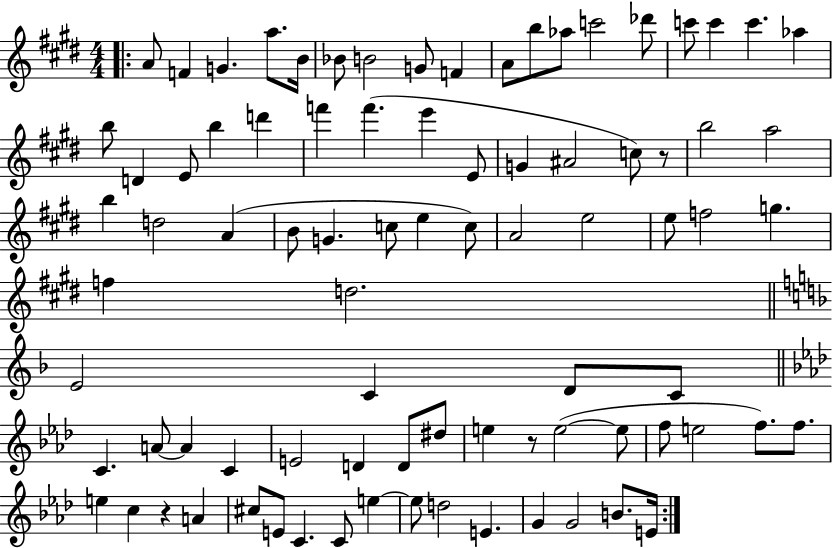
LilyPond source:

{
  \clef treble
  \numericTimeSignature
  \time 4/4
  \key e \major
  \repeat volta 2 { \bar ".|:" a'8 f'4 g'4. a''8. b'16 | bes'8 b'2 g'8 f'4 | a'8 b''8 aes''8 c'''2 des'''8 | c'''8 c'''4 c'''4. aes''4 | \break b''8 d'4 e'8 b''4 d'''4 | f'''4 f'''4.( e'''4 e'8 | g'4 ais'2 c''8) r8 | b''2 a''2 | \break b''4 d''2 a'4( | b'8 g'4. c''8 e''4 c''8) | a'2 e''2 | e''8 f''2 g''4. | \break f''4 d''2. | \bar "||" \break \key f \major e'2 c'4 d'8 c'8 | \bar "||" \break \key f \minor c'4. a'8~ a'4 c'4 | e'2 d'4 d'8 dis''8 | e''4 r8 e''2~( e''8 | f''8 e''2 f''8.) f''8. | \break e''4 c''4 r4 a'4 | cis''8 e'8 c'4. c'8 e''4~ | e''8 d''2 e'4. | g'4 g'2 b'8. e'16 | \break }
}